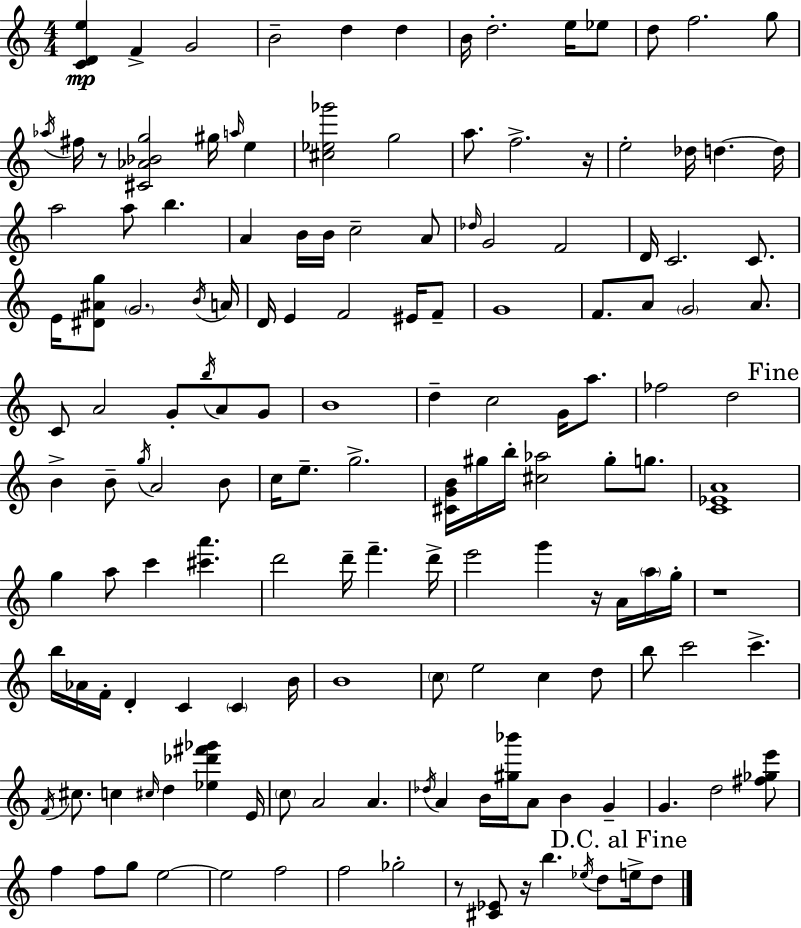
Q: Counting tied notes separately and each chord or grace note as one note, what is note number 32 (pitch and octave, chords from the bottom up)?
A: B4